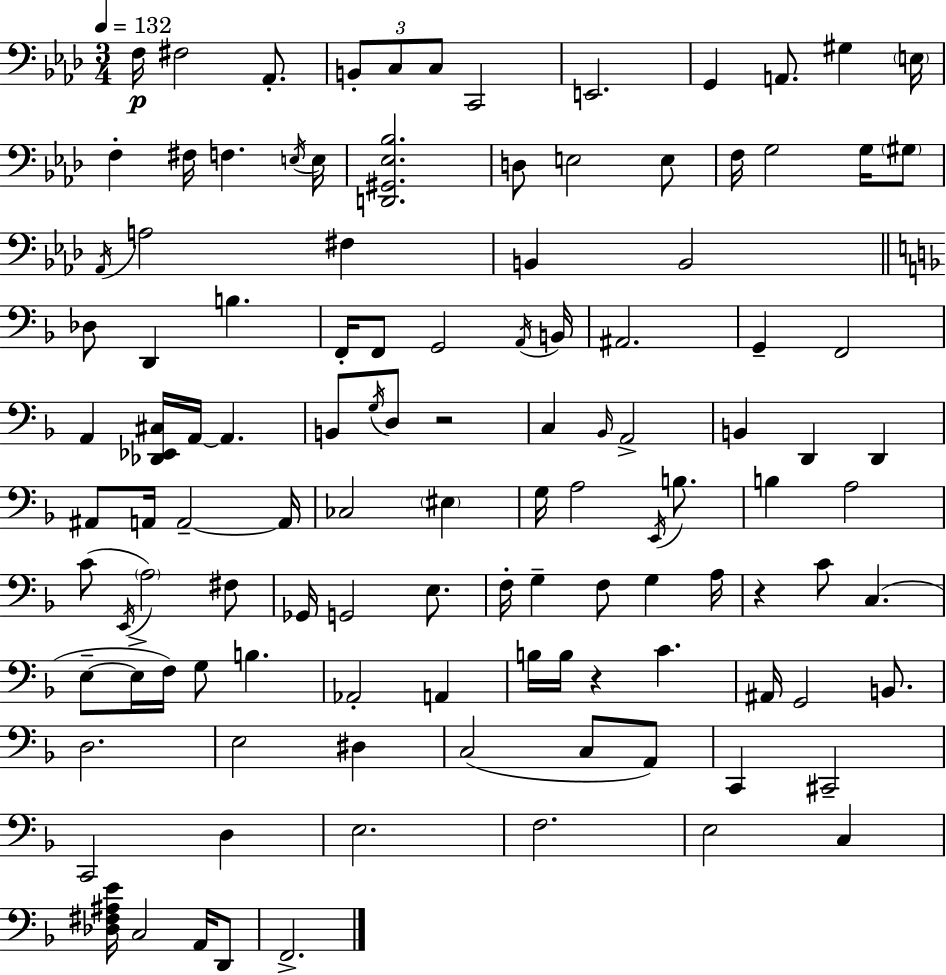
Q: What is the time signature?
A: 3/4